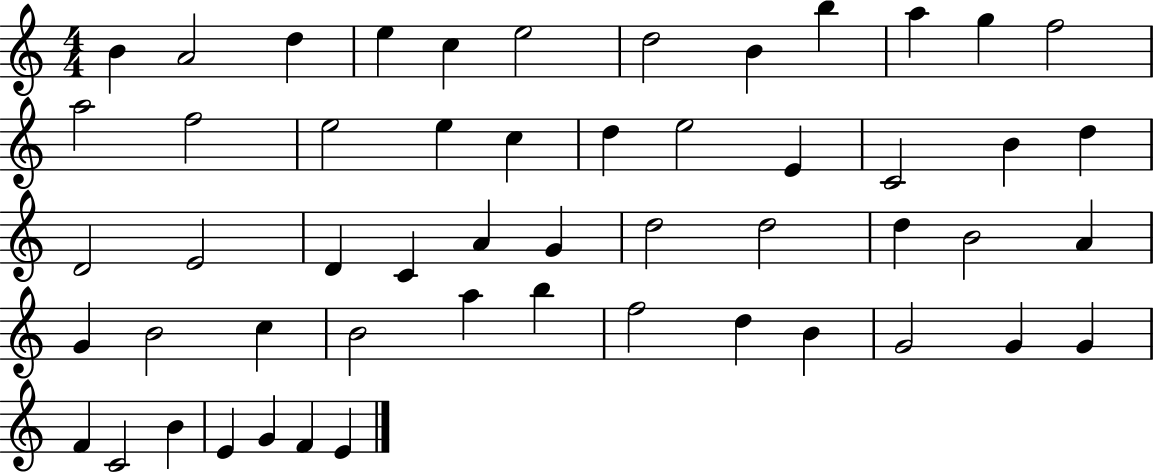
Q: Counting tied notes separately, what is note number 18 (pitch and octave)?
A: D5